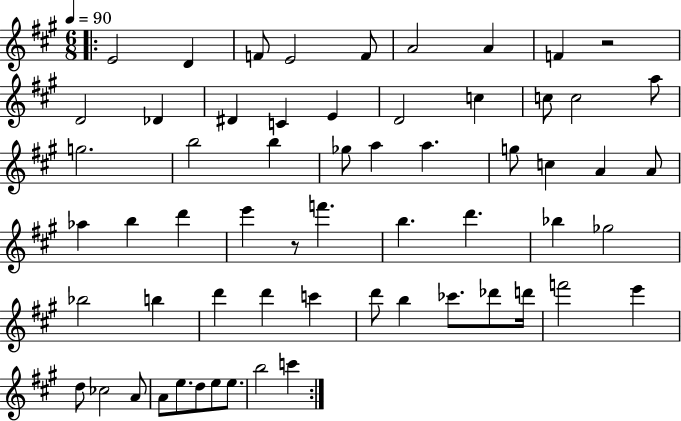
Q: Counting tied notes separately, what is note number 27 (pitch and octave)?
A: A4